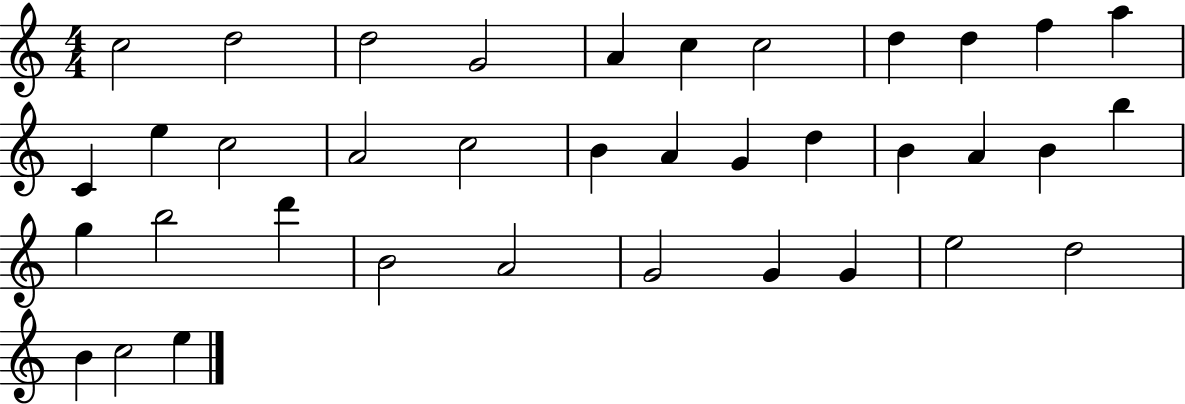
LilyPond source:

{
  \clef treble
  \numericTimeSignature
  \time 4/4
  \key c \major
  c''2 d''2 | d''2 g'2 | a'4 c''4 c''2 | d''4 d''4 f''4 a''4 | \break c'4 e''4 c''2 | a'2 c''2 | b'4 a'4 g'4 d''4 | b'4 a'4 b'4 b''4 | \break g''4 b''2 d'''4 | b'2 a'2 | g'2 g'4 g'4 | e''2 d''2 | \break b'4 c''2 e''4 | \bar "|."
}